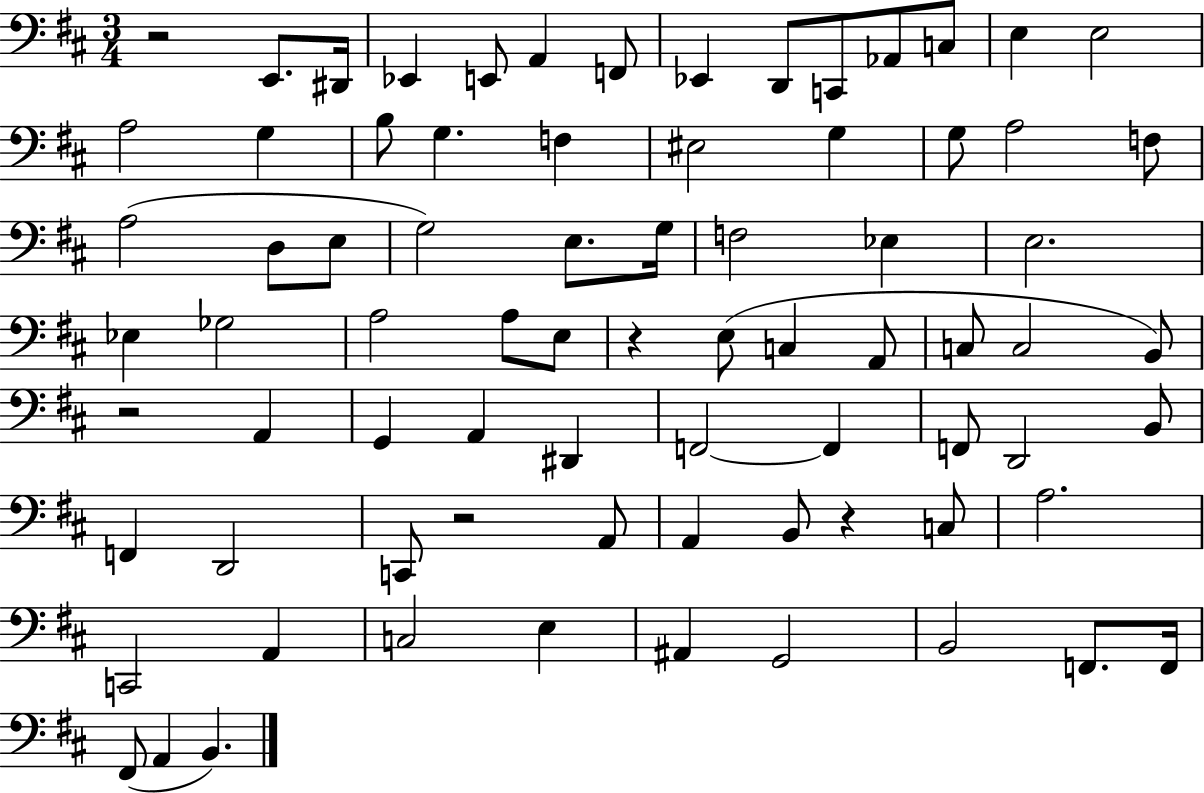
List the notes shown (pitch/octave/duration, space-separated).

R/h E2/e. D#2/s Eb2/q E2/e A2/q F2/e Eb2/q D2/e C2/e Ab2/e C3/e E3/q E3/h A3/h G3/q B3/e G3/q. F3/q E#3/h G3/q G3/e A3/h F3/e A3/h D3/e E3/e G3/h E3/e. G3/s F3/h Eb3/q E3/h. Eb3/q Gb3/h A3/h A3/e E3/e R/q E3/e C3/q A2/e C3/e C3/h B2/e R/h A2/q G2/q A2/q D#2/q F2/h F2/q F2/e D2/h B2/e F2/q D2/h C2/e R/h A2/e A2/q B2/e R/q C3/e A3/h. C2/h A2/q C3/h E3/q A#2/q G2/h B2/h F2/e. F2/s F#2/e A2/q B2/q.